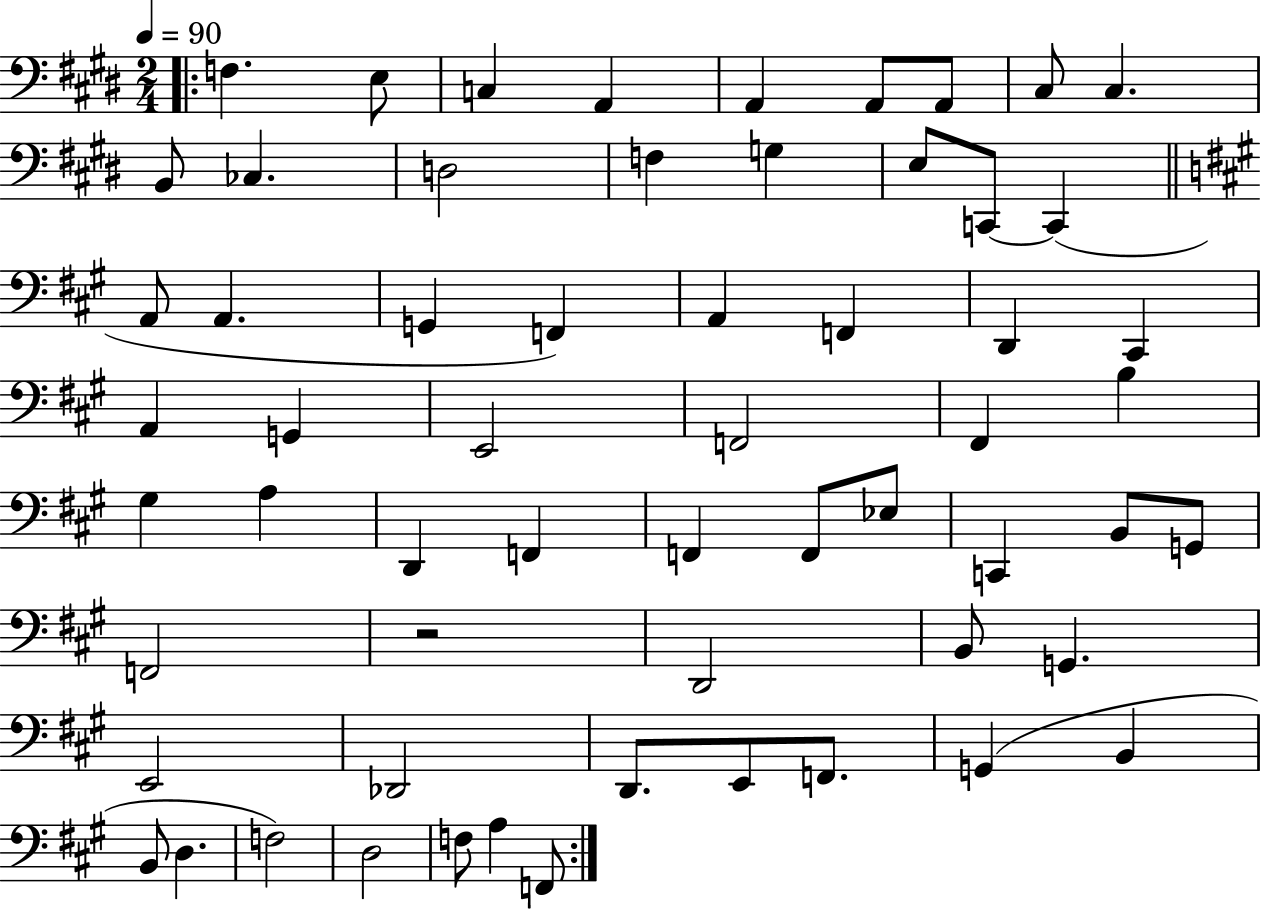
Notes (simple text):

F3/q. E3/e C3/q A2/q A2/q A2/e A2/e C#3/e C#3/q. B2/e Cb3/q. D3/h F3/q G3/q E3/e C2/e C2/q A2/e A2/q. G2/q F2/q A2/q F2/q D2/q C#2/q A2/q G2/q E2/h F2/h F#2/q B3/q G#3/q A3/q D2/q F2/q F2/q F2/e Eb3/e C2/q B2/e G2/e F2/h R/h D2/h B2/e G2/q. E2/h Db2/h D2/e. E2/e F2/e. G2/q B2/q B2/e D3/q. F3/h D3/h F3/e A3/q F2/e